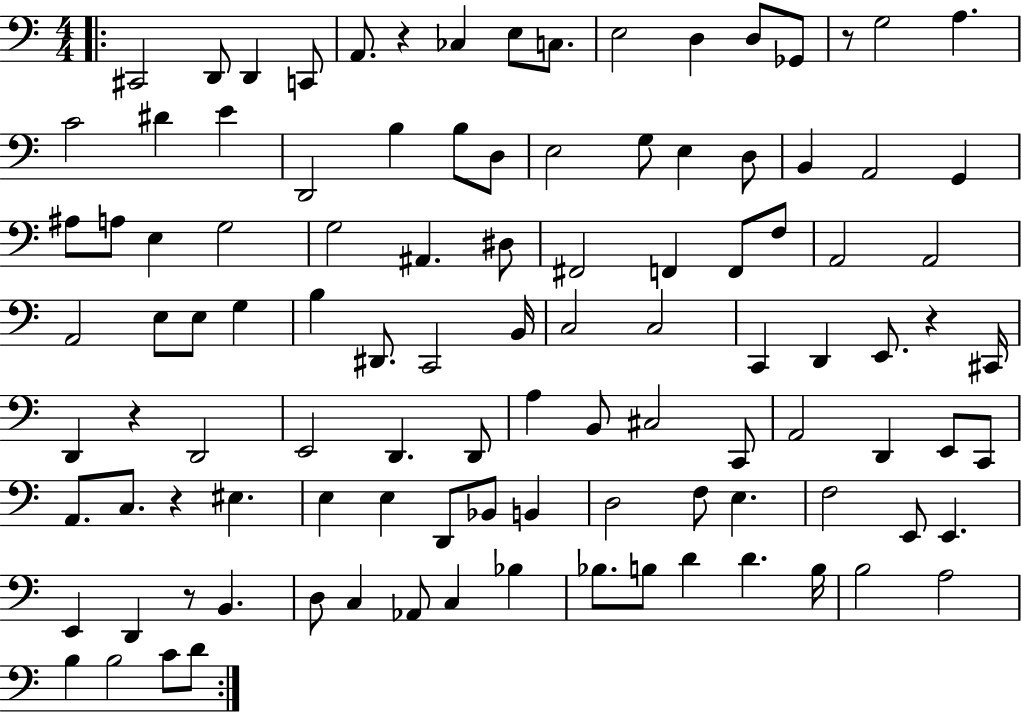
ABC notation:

X:1
T:
M:4/4
L:1/8
K:C clef=bass
|: ^C,,4 D,, D,,2 =C,, | A,,3/2 z2 _C,2 E, =C,3/2 | E,4 D,2 D, _G,, | z G,4 A,3 |
C4 ^D2 E2 | D,,4 B,2 B, D, | E,4 G, E,2 D, | B,,2 A,,4 G,,2 |
^A, =A, E,2 G,4 | G,4 ^A,,3 ^D, | ^F,,4 =F,,2 =F,, =F, | A,,4 A,,4 |
A,,4 E, E, G,2 | B,2 ^D,,3/2 C,,4 B,,/2 | C,4 C,4 | C,,2 D,,2 E,,3/2 z2 ^C,,/2 |
D,,2 z2 D,,4 | E,,4 D,,3 D,, | A,2 B,, ^C,4 =C,, | A,,4 D,,2 E,, C,, |
A,,3/2 C,3/2 z2 ^E,3 | E,2 E,2 D,, _B,, =B,,2 | D,4 F, E,3 | F,4 E,, E,,3 |
E,,2 D,,2 z B,,3 | D, C,2 _A,, C,2 _B,2 | _B,3/2 =B, D2 D3 =B,/2 | B,4 A,4 |
B,2 B,4 C D :|